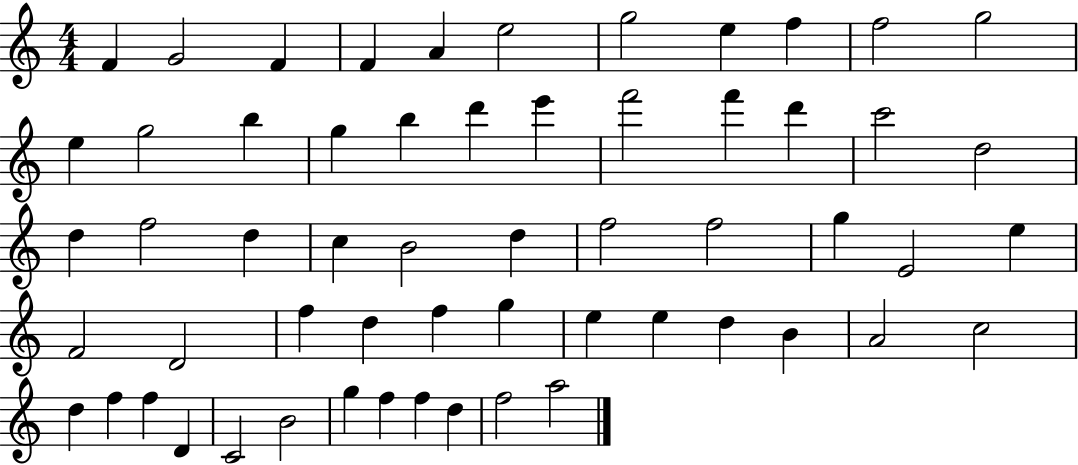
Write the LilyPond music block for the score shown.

{
  \clef treble
  \numericTimeSignature
  \time 4/4
  \key c \major
  f'4 g'2 f'4 | f'4 a'4 e''2 | g''2 e''4 f''4 | f''2 g''2 | \break e''4 g''2 b''4 | g''4 b''4 d'''4 e'''4 | f'''2 f'''4 d'''4 | c'''2 d''2 | \break d''4 f''2 d''4 | c''4 b'2 d''4 | f''2 f''2 | g''4 e'2 e''4 | \break f'2 d'2 | f''4 d''4 f''4 g''4 | e''4 e''4 d''4 b'4 | a'2 c''2 | \break d''4 f''4 f''4 d'4 | c'2 b'2 | g''4 f''4 f''4 d''4 | f''2 a''2 | \break \bar "|."
}